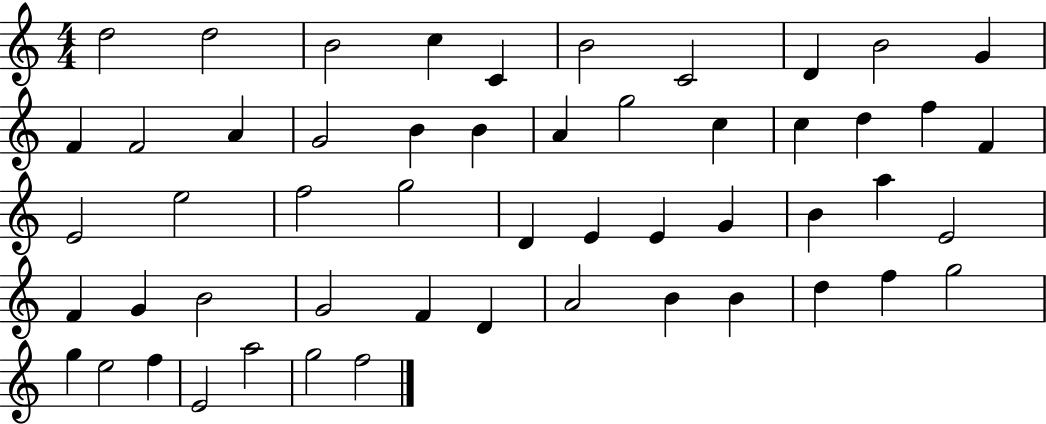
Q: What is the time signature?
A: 4/4